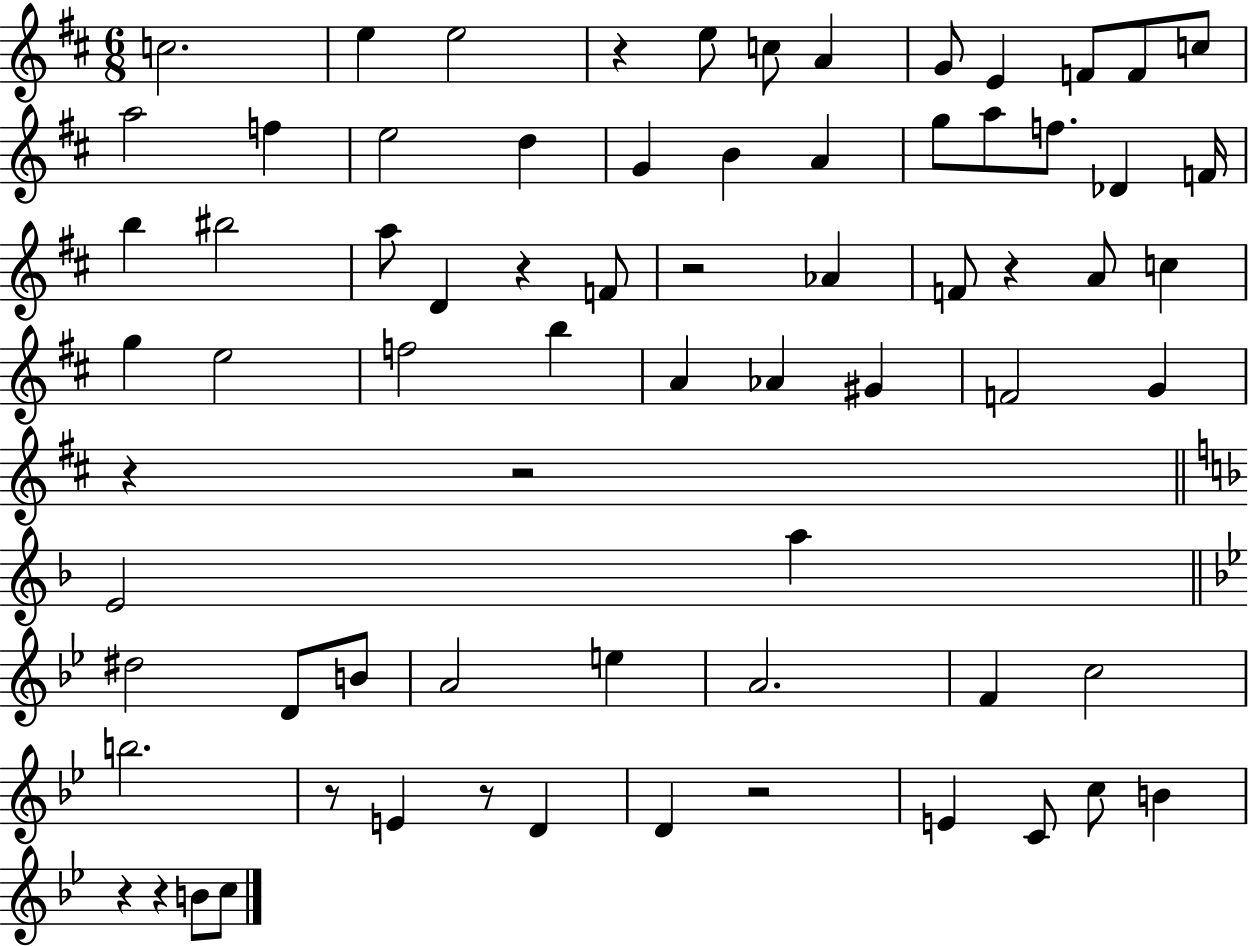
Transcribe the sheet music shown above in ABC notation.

X:1
T:
M:6/8
L:1/8
K:D
=c6 | e2 e4 | z2 e =c A2 | G E2 =F =F =c |
a4 =f2 | e4 d2 | G2 B2 A2 | g a =f3/2 _D2 =F/2 |
b2 ^b4 | a D2 z2 =F | z4 _A2 | =F z2 A =c2 |
g2 e4 | =f4 b2 | A2 _A2 ^G2 | =F4 G2 |
z2 z4 ||
K:F
E4 a2 ||
K:Bb
^d4 =D =B | A4 =e2 | A6 | F2 c4 |
=b6 | z =E2 z D2 | D2 z4 | =E2 C c =B2 |
z2 z2 =B c |]